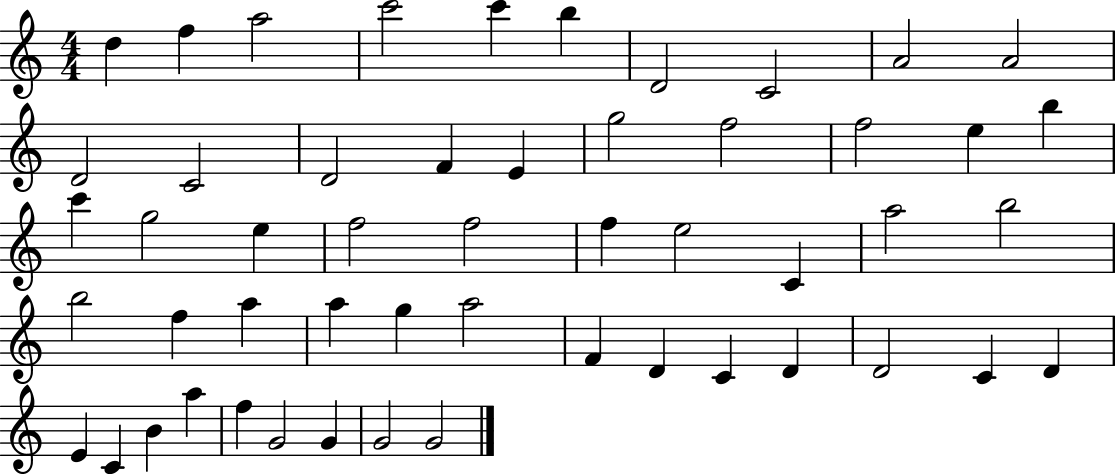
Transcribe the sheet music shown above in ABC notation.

X:1
T:
M:4/4
L:1/8
K:C
d2 f2 a4 | c'4 c'2 b2 | D4 C4 | A4 A4 |
D4 C4 | D4 F2 E2 | g4 f4 | f4 e2 b2 |
c'2 g4 e2 | f4 f4 | f2 e4 C2 | a4 b4 |
b4 f2 a2 | a2 g2 a4 | F2 D2 C2 D2 | D4 C2 D2 |
E2 C2 B2 a2 | f2 G4 G2 | G4 G4 |]